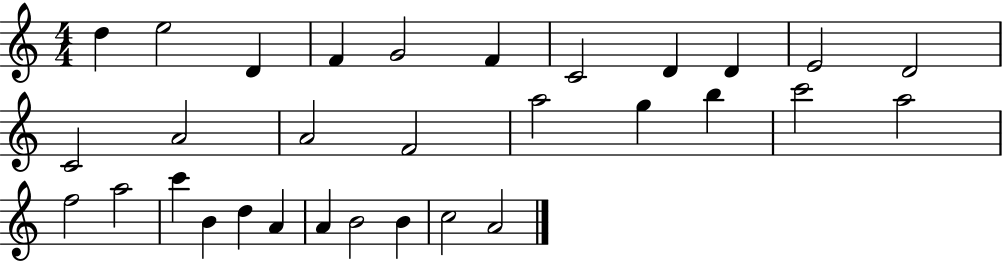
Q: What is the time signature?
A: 4/4